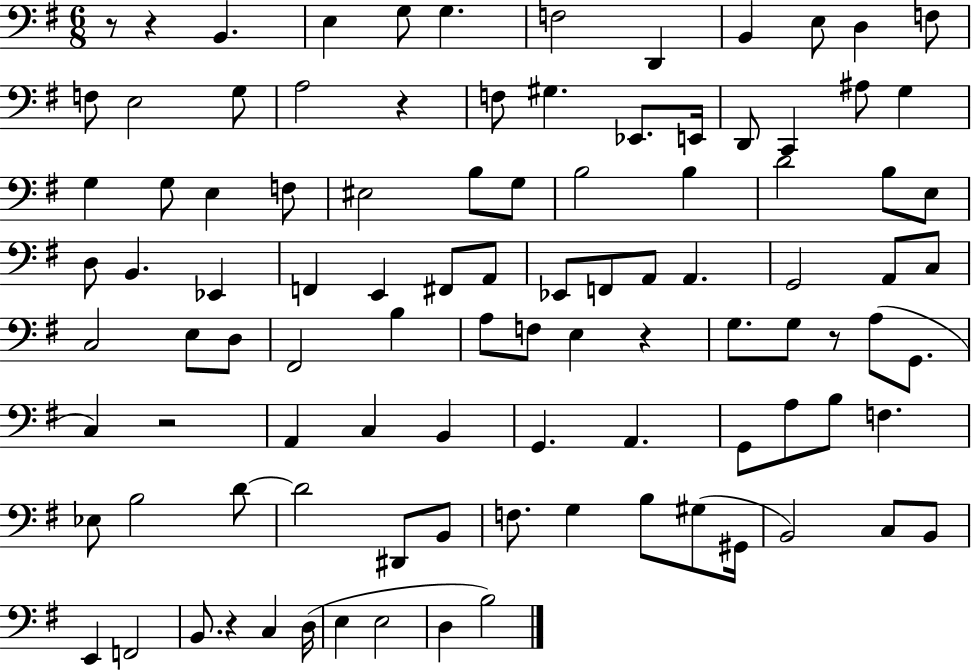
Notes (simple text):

R/e R/q B2/q. E3/q G3/e G3/q. F3/h D2/q B2/q E3/e D3/q F3/e F3/e E3/h G3/e A3/h R/q F3/e G#3/q. Eb2/e. E2/s D2/e C2/q A#3/e G3/q G3/q G3/e E3/q F3/e E#3/h B3/e G3/e B3/h B3/q D4/h B3/e E3/e D3/e B2/q. Eb2/q F2/q E2/q F#2/e A2/e Eb2/e F2/e A2/e A2/q. G2/h A2/e C3/e C3/h E3/e D3/e F#2/h B3/q A3/e F3/e E3/q R/q G3/e. G3/e R/e A3/e G2/e. C3/q R/h A2/q C3/q B2/q G2/q. A2/q. G2/e A3/e B3/e F3/q. Eb3/e B3/h D4/e D4/h D#2/e B2/e F3/e. G3/q B3/e G#3/e G#2/s B2/h C3/e B2/e E2/q F2/h B2/e. R/q C3/q D3/s E3/q E3/h D3/q B3/h